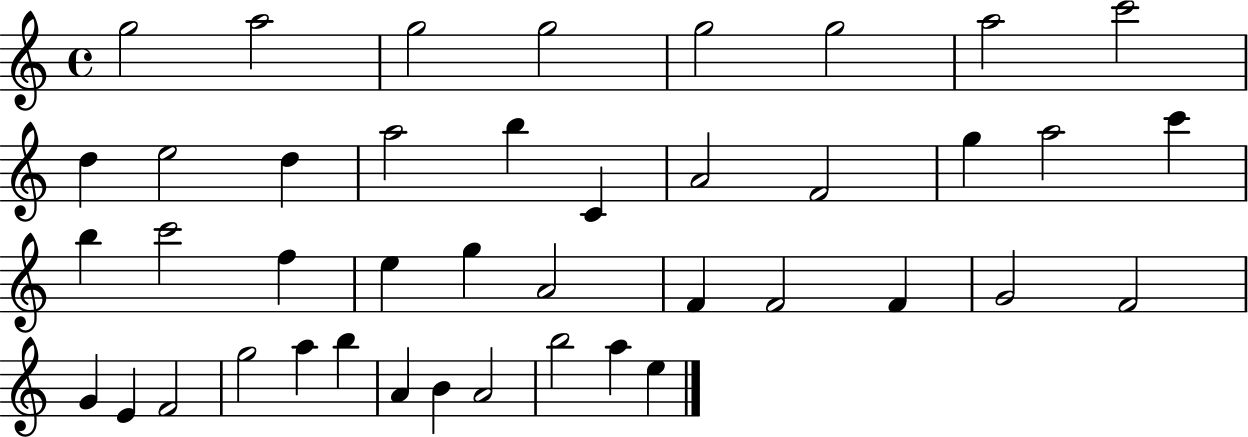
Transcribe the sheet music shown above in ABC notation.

X:1
T:
M:C
L:1/8
K:C
g4 a4 | g4 g4 | g4 g4 | a4 c'4 |
d2 e4 d2 | a4 b2 C2 | A4 F4 | g2 a4 c'2 |
b2 c'4 f2 | e2 g2 A4 | F2 F4 F2 | G4 F4 |
G2 E2 F4 | g4 a2 b2 | A2 B2 A4 | b4 a2 e2 |]